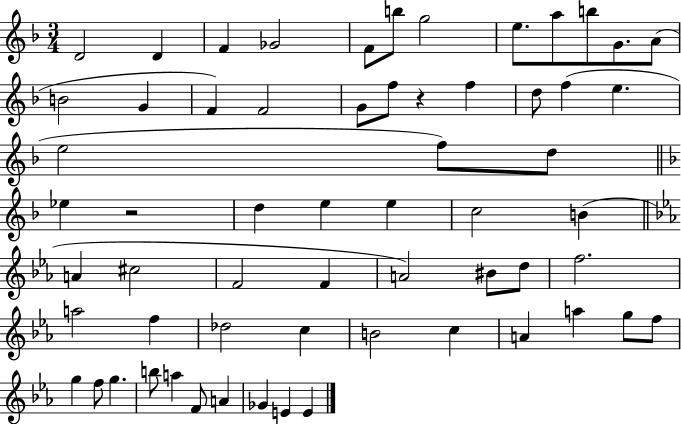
{
  \clef treble
  \numericTimeSignature
  \time 3/4
  \key f \major
  d'2 d'4 | f'4 ges'2 | f'8 b''8 g''2 | e''8. a''8 b''8 g'8. a'8( | \break b'2 g'4 | f'4) f'2 | g'8 f''8 r4 f''4 | d''8 f''4( e''4. | \break e''2 f''8) d''8 | \bar "||" \break \key f \major ees''4 r2 | d''4 e''4 e''4 | c''2 b'4( | \bar "||" \break \key c \minor a'4 cis''2 | f'2 f'4 | a'2) bis'8 d''8 | f''2. | \break a''2 f''4 | des''2 c''4 | b'2 c''4 | a'4 a''4 g''8 f''8 | \break g''4 f''8 g''4. | b''8 a''4 f'8 a'4 | ges'4 e'4 e'4 | \bar "|."
}